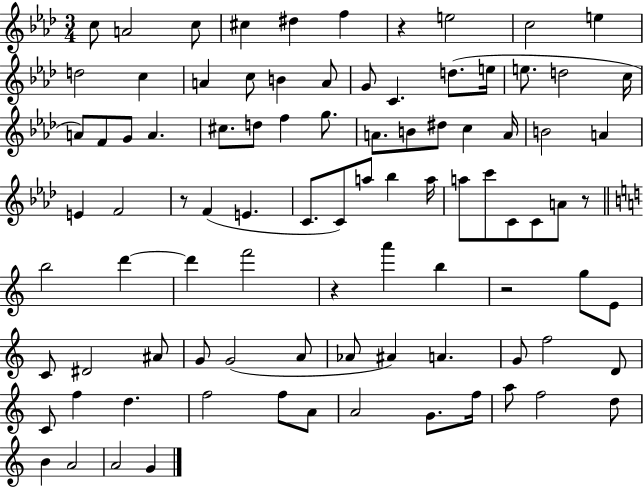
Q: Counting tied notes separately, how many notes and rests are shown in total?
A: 92